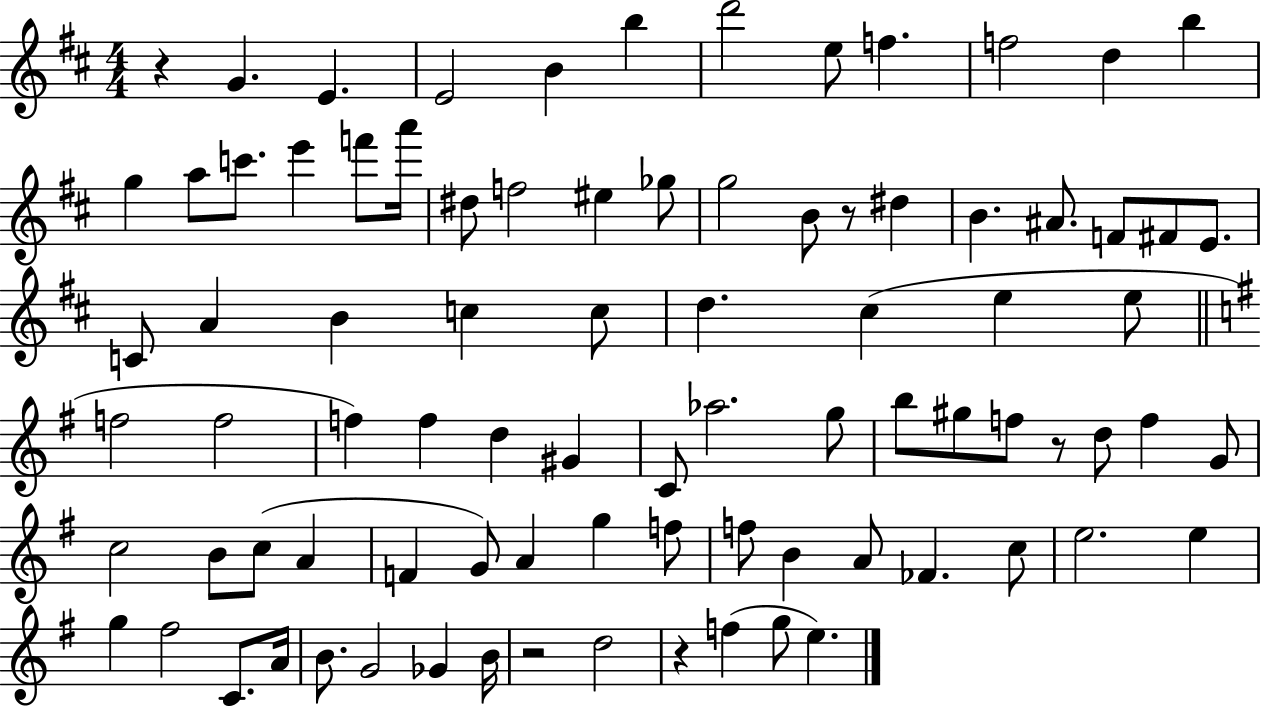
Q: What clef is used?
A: treble